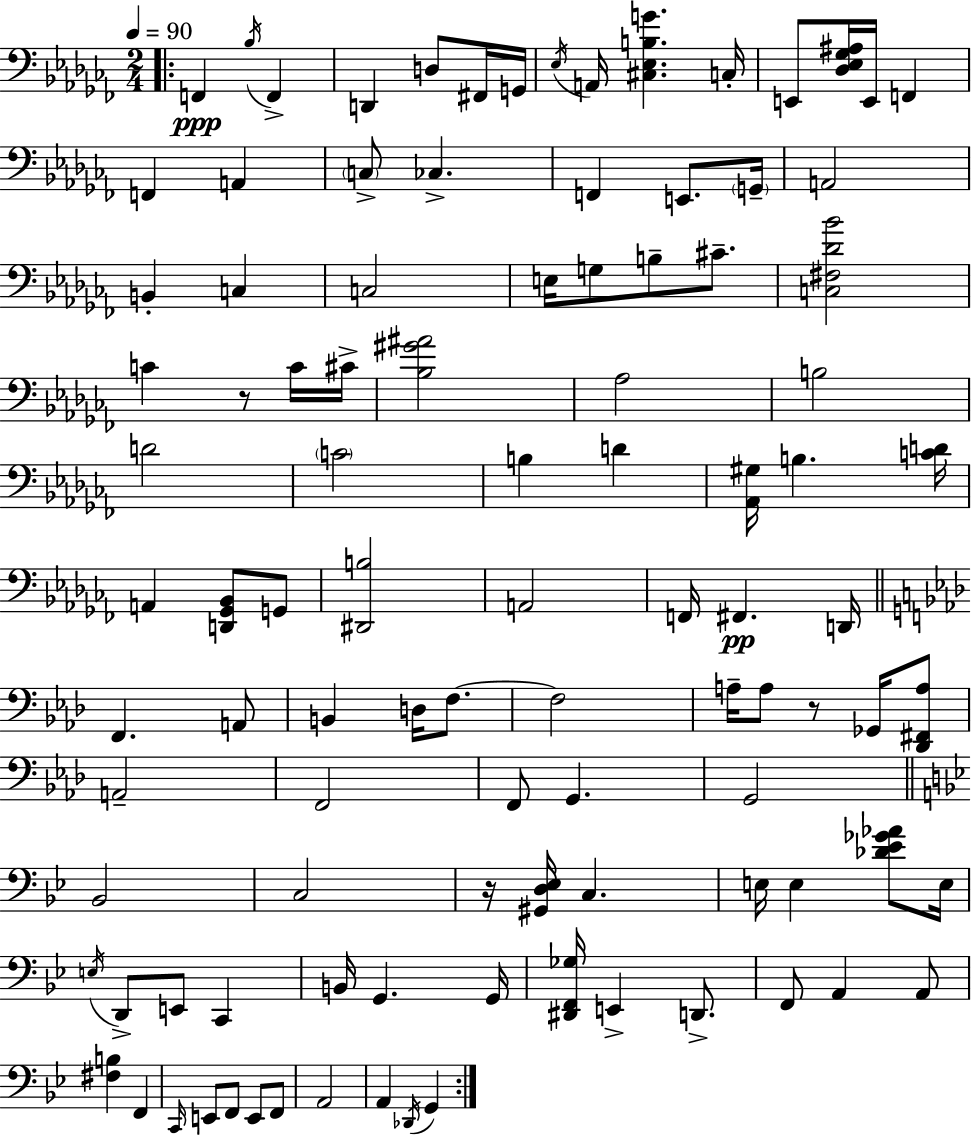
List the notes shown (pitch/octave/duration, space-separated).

F2/q {Bb3/s} F2/q D2/q D3/e F#2/s G2/s {Eb3/s} A2/s [C#3,Eb3,B3,G4]/q. C3/s E2/e [Db3,Eb3,Gb3,A#3]/s E2/s F2/q F2/q A2/q C3/e Cb3/q. F2/q E2/e. G2/s A2/h B2/q C3/q C3/h E3/s G3/e B3/e C#4/e. [C3,F#3,Db4,Bb4]/h C4/q R/e C4/s C#4/s [Bb3,G#4,A#4]/h Ab3/h B3/h D4/h C4/h B3/q D4/q [Ab2,G#3]/s B3/q. [C4,D4]/s A2/q [D2,Gb2,Bb2]/e G2/e [D#2,B3]/h A2/h F2/s F#2/q. D2/s F2/q. A2/e B2/q D3/s F3/e. F3/h A3/s A3/e R/e Gb2/s [Db2,F#2,A3]/e A2/h F2/h F2/e G2/q. G2/h Bb2/h C3/h R/s [G#2,D3,Eb3]/s C3/q. E3/s E3/q [Db4,Eb4,Gb4,Ab4]/e E3/s {E3/s} D2/e E2/e C2/q B2/s G2/q. G2/s [D#2,F2,Gb3]/s E2/q D2/e. F2/e A2/q A2/e [F#3,B3]/q F2/q {C2/s} E2/e F2/e E2/e F2/e A2/h A2/q {Db2/s} G2/q